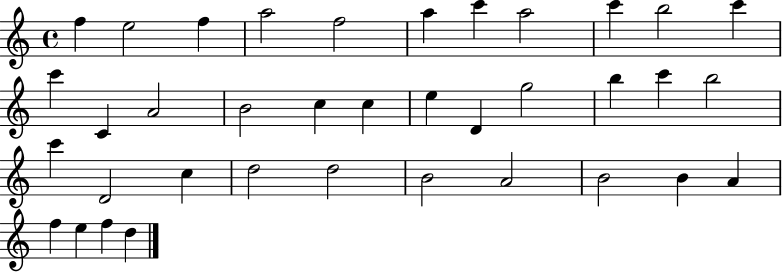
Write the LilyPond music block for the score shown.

{
  \clef treble
  \time 4/4
  \defaultTimeSignature
  \key c \major
  f''4 e''2 f''4 | a''2 f''2 | a''4 c'''4 a''2 | c'''4 b''2 c'''4 | \break c'''4 c'4 a'2 | b'2 c''4 c''4 | e''4 d'4 g''2 | b''4 c'''4 b''2 | \break c'''4 d'2 c''4 | d''2 d''2 | b'2 a'2 | b'2 b'4 a'4 | \break f''4 e''4 f''4 d''4 | \bar "|."
}